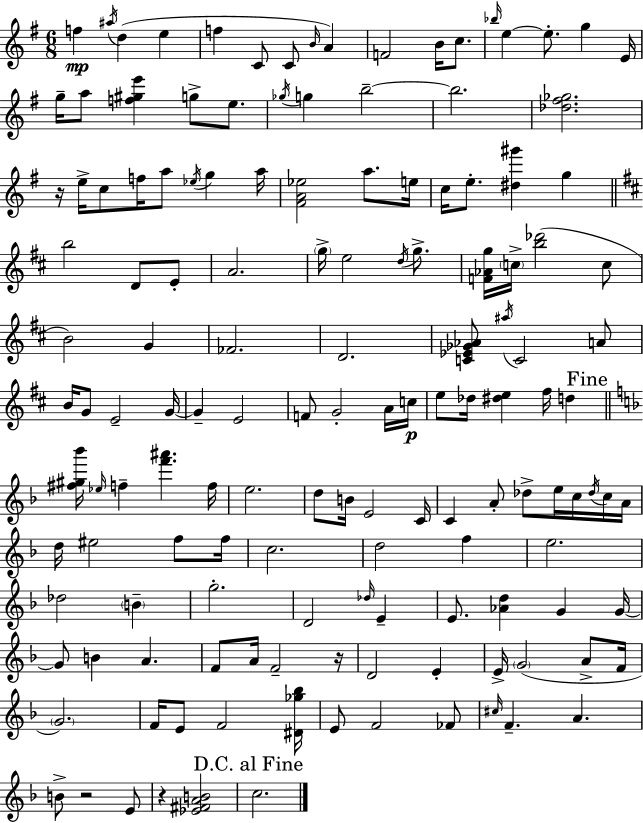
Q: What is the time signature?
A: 6/8